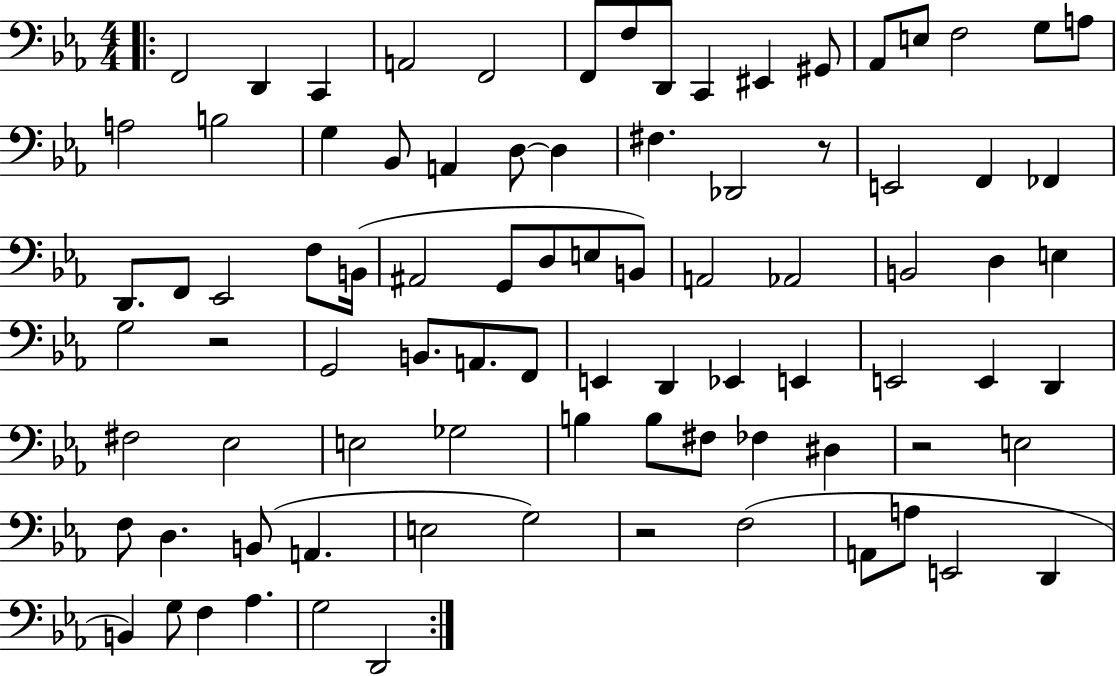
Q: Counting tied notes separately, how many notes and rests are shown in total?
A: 86